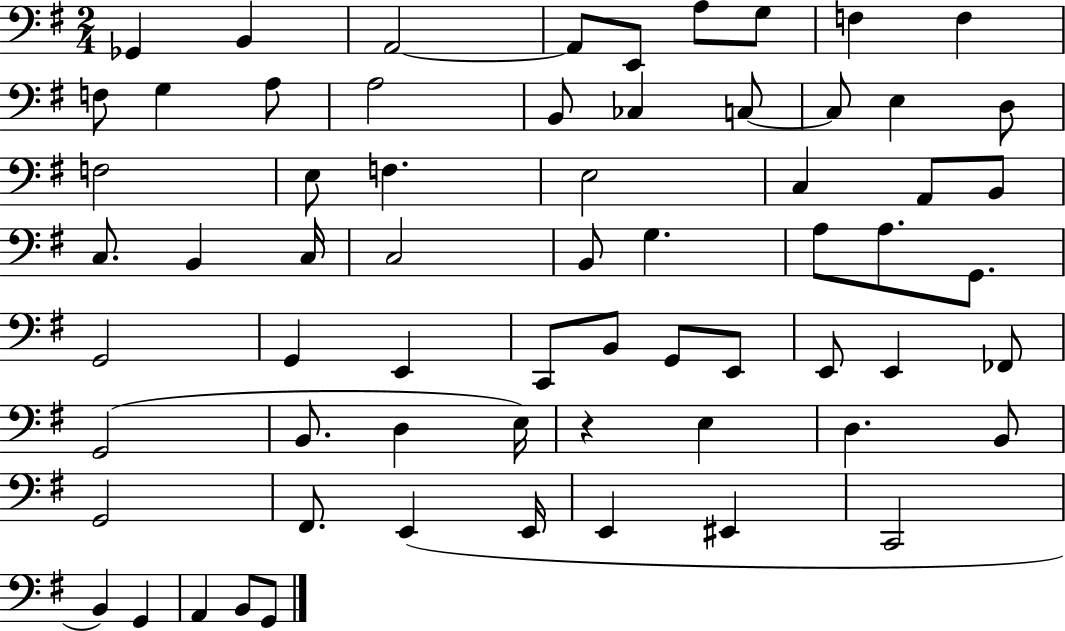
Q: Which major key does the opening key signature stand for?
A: G major